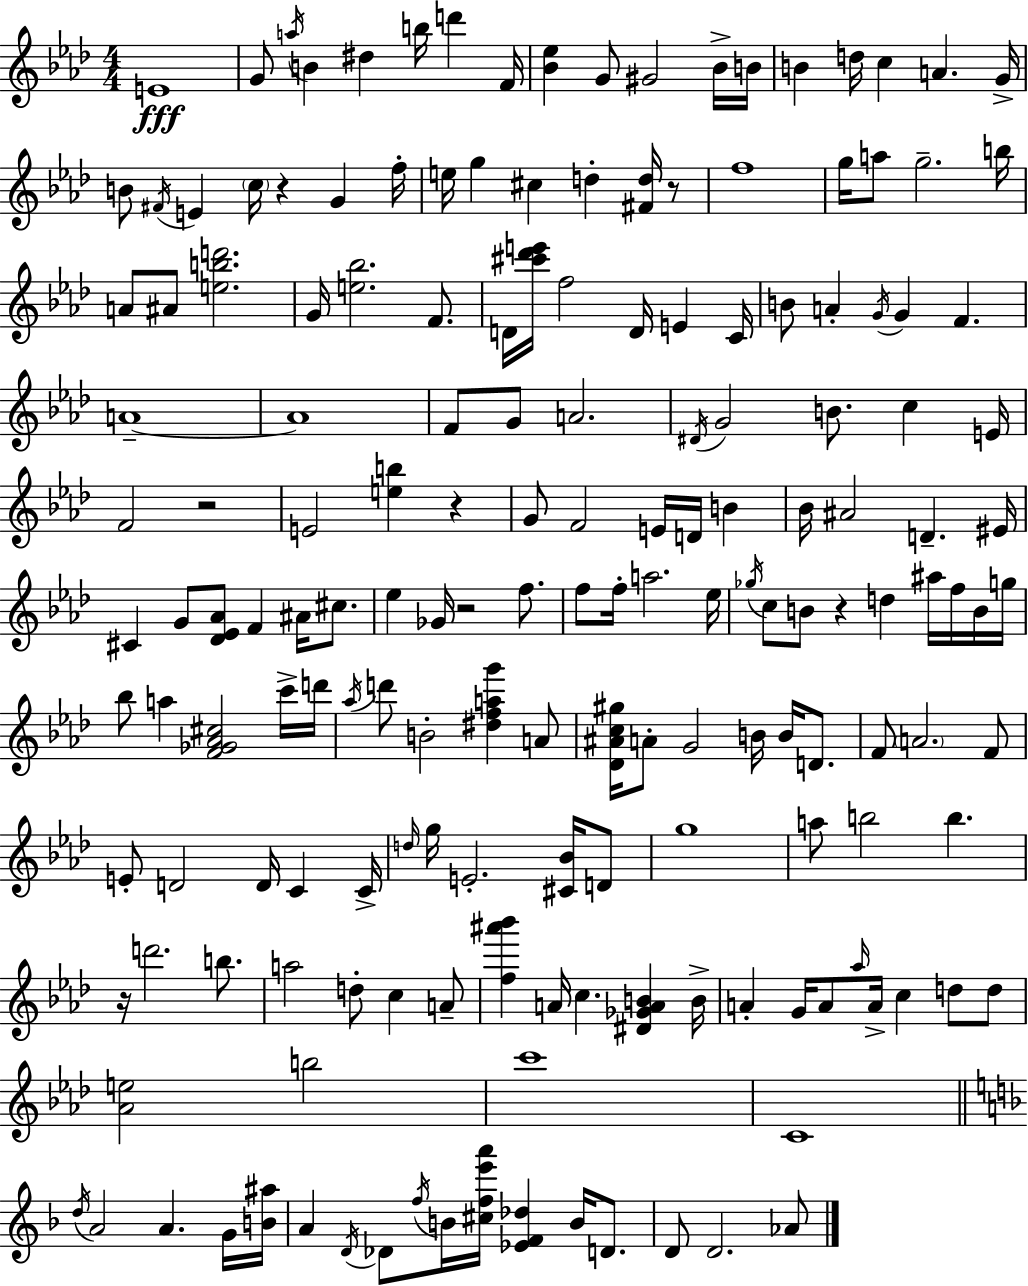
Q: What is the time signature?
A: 4/4